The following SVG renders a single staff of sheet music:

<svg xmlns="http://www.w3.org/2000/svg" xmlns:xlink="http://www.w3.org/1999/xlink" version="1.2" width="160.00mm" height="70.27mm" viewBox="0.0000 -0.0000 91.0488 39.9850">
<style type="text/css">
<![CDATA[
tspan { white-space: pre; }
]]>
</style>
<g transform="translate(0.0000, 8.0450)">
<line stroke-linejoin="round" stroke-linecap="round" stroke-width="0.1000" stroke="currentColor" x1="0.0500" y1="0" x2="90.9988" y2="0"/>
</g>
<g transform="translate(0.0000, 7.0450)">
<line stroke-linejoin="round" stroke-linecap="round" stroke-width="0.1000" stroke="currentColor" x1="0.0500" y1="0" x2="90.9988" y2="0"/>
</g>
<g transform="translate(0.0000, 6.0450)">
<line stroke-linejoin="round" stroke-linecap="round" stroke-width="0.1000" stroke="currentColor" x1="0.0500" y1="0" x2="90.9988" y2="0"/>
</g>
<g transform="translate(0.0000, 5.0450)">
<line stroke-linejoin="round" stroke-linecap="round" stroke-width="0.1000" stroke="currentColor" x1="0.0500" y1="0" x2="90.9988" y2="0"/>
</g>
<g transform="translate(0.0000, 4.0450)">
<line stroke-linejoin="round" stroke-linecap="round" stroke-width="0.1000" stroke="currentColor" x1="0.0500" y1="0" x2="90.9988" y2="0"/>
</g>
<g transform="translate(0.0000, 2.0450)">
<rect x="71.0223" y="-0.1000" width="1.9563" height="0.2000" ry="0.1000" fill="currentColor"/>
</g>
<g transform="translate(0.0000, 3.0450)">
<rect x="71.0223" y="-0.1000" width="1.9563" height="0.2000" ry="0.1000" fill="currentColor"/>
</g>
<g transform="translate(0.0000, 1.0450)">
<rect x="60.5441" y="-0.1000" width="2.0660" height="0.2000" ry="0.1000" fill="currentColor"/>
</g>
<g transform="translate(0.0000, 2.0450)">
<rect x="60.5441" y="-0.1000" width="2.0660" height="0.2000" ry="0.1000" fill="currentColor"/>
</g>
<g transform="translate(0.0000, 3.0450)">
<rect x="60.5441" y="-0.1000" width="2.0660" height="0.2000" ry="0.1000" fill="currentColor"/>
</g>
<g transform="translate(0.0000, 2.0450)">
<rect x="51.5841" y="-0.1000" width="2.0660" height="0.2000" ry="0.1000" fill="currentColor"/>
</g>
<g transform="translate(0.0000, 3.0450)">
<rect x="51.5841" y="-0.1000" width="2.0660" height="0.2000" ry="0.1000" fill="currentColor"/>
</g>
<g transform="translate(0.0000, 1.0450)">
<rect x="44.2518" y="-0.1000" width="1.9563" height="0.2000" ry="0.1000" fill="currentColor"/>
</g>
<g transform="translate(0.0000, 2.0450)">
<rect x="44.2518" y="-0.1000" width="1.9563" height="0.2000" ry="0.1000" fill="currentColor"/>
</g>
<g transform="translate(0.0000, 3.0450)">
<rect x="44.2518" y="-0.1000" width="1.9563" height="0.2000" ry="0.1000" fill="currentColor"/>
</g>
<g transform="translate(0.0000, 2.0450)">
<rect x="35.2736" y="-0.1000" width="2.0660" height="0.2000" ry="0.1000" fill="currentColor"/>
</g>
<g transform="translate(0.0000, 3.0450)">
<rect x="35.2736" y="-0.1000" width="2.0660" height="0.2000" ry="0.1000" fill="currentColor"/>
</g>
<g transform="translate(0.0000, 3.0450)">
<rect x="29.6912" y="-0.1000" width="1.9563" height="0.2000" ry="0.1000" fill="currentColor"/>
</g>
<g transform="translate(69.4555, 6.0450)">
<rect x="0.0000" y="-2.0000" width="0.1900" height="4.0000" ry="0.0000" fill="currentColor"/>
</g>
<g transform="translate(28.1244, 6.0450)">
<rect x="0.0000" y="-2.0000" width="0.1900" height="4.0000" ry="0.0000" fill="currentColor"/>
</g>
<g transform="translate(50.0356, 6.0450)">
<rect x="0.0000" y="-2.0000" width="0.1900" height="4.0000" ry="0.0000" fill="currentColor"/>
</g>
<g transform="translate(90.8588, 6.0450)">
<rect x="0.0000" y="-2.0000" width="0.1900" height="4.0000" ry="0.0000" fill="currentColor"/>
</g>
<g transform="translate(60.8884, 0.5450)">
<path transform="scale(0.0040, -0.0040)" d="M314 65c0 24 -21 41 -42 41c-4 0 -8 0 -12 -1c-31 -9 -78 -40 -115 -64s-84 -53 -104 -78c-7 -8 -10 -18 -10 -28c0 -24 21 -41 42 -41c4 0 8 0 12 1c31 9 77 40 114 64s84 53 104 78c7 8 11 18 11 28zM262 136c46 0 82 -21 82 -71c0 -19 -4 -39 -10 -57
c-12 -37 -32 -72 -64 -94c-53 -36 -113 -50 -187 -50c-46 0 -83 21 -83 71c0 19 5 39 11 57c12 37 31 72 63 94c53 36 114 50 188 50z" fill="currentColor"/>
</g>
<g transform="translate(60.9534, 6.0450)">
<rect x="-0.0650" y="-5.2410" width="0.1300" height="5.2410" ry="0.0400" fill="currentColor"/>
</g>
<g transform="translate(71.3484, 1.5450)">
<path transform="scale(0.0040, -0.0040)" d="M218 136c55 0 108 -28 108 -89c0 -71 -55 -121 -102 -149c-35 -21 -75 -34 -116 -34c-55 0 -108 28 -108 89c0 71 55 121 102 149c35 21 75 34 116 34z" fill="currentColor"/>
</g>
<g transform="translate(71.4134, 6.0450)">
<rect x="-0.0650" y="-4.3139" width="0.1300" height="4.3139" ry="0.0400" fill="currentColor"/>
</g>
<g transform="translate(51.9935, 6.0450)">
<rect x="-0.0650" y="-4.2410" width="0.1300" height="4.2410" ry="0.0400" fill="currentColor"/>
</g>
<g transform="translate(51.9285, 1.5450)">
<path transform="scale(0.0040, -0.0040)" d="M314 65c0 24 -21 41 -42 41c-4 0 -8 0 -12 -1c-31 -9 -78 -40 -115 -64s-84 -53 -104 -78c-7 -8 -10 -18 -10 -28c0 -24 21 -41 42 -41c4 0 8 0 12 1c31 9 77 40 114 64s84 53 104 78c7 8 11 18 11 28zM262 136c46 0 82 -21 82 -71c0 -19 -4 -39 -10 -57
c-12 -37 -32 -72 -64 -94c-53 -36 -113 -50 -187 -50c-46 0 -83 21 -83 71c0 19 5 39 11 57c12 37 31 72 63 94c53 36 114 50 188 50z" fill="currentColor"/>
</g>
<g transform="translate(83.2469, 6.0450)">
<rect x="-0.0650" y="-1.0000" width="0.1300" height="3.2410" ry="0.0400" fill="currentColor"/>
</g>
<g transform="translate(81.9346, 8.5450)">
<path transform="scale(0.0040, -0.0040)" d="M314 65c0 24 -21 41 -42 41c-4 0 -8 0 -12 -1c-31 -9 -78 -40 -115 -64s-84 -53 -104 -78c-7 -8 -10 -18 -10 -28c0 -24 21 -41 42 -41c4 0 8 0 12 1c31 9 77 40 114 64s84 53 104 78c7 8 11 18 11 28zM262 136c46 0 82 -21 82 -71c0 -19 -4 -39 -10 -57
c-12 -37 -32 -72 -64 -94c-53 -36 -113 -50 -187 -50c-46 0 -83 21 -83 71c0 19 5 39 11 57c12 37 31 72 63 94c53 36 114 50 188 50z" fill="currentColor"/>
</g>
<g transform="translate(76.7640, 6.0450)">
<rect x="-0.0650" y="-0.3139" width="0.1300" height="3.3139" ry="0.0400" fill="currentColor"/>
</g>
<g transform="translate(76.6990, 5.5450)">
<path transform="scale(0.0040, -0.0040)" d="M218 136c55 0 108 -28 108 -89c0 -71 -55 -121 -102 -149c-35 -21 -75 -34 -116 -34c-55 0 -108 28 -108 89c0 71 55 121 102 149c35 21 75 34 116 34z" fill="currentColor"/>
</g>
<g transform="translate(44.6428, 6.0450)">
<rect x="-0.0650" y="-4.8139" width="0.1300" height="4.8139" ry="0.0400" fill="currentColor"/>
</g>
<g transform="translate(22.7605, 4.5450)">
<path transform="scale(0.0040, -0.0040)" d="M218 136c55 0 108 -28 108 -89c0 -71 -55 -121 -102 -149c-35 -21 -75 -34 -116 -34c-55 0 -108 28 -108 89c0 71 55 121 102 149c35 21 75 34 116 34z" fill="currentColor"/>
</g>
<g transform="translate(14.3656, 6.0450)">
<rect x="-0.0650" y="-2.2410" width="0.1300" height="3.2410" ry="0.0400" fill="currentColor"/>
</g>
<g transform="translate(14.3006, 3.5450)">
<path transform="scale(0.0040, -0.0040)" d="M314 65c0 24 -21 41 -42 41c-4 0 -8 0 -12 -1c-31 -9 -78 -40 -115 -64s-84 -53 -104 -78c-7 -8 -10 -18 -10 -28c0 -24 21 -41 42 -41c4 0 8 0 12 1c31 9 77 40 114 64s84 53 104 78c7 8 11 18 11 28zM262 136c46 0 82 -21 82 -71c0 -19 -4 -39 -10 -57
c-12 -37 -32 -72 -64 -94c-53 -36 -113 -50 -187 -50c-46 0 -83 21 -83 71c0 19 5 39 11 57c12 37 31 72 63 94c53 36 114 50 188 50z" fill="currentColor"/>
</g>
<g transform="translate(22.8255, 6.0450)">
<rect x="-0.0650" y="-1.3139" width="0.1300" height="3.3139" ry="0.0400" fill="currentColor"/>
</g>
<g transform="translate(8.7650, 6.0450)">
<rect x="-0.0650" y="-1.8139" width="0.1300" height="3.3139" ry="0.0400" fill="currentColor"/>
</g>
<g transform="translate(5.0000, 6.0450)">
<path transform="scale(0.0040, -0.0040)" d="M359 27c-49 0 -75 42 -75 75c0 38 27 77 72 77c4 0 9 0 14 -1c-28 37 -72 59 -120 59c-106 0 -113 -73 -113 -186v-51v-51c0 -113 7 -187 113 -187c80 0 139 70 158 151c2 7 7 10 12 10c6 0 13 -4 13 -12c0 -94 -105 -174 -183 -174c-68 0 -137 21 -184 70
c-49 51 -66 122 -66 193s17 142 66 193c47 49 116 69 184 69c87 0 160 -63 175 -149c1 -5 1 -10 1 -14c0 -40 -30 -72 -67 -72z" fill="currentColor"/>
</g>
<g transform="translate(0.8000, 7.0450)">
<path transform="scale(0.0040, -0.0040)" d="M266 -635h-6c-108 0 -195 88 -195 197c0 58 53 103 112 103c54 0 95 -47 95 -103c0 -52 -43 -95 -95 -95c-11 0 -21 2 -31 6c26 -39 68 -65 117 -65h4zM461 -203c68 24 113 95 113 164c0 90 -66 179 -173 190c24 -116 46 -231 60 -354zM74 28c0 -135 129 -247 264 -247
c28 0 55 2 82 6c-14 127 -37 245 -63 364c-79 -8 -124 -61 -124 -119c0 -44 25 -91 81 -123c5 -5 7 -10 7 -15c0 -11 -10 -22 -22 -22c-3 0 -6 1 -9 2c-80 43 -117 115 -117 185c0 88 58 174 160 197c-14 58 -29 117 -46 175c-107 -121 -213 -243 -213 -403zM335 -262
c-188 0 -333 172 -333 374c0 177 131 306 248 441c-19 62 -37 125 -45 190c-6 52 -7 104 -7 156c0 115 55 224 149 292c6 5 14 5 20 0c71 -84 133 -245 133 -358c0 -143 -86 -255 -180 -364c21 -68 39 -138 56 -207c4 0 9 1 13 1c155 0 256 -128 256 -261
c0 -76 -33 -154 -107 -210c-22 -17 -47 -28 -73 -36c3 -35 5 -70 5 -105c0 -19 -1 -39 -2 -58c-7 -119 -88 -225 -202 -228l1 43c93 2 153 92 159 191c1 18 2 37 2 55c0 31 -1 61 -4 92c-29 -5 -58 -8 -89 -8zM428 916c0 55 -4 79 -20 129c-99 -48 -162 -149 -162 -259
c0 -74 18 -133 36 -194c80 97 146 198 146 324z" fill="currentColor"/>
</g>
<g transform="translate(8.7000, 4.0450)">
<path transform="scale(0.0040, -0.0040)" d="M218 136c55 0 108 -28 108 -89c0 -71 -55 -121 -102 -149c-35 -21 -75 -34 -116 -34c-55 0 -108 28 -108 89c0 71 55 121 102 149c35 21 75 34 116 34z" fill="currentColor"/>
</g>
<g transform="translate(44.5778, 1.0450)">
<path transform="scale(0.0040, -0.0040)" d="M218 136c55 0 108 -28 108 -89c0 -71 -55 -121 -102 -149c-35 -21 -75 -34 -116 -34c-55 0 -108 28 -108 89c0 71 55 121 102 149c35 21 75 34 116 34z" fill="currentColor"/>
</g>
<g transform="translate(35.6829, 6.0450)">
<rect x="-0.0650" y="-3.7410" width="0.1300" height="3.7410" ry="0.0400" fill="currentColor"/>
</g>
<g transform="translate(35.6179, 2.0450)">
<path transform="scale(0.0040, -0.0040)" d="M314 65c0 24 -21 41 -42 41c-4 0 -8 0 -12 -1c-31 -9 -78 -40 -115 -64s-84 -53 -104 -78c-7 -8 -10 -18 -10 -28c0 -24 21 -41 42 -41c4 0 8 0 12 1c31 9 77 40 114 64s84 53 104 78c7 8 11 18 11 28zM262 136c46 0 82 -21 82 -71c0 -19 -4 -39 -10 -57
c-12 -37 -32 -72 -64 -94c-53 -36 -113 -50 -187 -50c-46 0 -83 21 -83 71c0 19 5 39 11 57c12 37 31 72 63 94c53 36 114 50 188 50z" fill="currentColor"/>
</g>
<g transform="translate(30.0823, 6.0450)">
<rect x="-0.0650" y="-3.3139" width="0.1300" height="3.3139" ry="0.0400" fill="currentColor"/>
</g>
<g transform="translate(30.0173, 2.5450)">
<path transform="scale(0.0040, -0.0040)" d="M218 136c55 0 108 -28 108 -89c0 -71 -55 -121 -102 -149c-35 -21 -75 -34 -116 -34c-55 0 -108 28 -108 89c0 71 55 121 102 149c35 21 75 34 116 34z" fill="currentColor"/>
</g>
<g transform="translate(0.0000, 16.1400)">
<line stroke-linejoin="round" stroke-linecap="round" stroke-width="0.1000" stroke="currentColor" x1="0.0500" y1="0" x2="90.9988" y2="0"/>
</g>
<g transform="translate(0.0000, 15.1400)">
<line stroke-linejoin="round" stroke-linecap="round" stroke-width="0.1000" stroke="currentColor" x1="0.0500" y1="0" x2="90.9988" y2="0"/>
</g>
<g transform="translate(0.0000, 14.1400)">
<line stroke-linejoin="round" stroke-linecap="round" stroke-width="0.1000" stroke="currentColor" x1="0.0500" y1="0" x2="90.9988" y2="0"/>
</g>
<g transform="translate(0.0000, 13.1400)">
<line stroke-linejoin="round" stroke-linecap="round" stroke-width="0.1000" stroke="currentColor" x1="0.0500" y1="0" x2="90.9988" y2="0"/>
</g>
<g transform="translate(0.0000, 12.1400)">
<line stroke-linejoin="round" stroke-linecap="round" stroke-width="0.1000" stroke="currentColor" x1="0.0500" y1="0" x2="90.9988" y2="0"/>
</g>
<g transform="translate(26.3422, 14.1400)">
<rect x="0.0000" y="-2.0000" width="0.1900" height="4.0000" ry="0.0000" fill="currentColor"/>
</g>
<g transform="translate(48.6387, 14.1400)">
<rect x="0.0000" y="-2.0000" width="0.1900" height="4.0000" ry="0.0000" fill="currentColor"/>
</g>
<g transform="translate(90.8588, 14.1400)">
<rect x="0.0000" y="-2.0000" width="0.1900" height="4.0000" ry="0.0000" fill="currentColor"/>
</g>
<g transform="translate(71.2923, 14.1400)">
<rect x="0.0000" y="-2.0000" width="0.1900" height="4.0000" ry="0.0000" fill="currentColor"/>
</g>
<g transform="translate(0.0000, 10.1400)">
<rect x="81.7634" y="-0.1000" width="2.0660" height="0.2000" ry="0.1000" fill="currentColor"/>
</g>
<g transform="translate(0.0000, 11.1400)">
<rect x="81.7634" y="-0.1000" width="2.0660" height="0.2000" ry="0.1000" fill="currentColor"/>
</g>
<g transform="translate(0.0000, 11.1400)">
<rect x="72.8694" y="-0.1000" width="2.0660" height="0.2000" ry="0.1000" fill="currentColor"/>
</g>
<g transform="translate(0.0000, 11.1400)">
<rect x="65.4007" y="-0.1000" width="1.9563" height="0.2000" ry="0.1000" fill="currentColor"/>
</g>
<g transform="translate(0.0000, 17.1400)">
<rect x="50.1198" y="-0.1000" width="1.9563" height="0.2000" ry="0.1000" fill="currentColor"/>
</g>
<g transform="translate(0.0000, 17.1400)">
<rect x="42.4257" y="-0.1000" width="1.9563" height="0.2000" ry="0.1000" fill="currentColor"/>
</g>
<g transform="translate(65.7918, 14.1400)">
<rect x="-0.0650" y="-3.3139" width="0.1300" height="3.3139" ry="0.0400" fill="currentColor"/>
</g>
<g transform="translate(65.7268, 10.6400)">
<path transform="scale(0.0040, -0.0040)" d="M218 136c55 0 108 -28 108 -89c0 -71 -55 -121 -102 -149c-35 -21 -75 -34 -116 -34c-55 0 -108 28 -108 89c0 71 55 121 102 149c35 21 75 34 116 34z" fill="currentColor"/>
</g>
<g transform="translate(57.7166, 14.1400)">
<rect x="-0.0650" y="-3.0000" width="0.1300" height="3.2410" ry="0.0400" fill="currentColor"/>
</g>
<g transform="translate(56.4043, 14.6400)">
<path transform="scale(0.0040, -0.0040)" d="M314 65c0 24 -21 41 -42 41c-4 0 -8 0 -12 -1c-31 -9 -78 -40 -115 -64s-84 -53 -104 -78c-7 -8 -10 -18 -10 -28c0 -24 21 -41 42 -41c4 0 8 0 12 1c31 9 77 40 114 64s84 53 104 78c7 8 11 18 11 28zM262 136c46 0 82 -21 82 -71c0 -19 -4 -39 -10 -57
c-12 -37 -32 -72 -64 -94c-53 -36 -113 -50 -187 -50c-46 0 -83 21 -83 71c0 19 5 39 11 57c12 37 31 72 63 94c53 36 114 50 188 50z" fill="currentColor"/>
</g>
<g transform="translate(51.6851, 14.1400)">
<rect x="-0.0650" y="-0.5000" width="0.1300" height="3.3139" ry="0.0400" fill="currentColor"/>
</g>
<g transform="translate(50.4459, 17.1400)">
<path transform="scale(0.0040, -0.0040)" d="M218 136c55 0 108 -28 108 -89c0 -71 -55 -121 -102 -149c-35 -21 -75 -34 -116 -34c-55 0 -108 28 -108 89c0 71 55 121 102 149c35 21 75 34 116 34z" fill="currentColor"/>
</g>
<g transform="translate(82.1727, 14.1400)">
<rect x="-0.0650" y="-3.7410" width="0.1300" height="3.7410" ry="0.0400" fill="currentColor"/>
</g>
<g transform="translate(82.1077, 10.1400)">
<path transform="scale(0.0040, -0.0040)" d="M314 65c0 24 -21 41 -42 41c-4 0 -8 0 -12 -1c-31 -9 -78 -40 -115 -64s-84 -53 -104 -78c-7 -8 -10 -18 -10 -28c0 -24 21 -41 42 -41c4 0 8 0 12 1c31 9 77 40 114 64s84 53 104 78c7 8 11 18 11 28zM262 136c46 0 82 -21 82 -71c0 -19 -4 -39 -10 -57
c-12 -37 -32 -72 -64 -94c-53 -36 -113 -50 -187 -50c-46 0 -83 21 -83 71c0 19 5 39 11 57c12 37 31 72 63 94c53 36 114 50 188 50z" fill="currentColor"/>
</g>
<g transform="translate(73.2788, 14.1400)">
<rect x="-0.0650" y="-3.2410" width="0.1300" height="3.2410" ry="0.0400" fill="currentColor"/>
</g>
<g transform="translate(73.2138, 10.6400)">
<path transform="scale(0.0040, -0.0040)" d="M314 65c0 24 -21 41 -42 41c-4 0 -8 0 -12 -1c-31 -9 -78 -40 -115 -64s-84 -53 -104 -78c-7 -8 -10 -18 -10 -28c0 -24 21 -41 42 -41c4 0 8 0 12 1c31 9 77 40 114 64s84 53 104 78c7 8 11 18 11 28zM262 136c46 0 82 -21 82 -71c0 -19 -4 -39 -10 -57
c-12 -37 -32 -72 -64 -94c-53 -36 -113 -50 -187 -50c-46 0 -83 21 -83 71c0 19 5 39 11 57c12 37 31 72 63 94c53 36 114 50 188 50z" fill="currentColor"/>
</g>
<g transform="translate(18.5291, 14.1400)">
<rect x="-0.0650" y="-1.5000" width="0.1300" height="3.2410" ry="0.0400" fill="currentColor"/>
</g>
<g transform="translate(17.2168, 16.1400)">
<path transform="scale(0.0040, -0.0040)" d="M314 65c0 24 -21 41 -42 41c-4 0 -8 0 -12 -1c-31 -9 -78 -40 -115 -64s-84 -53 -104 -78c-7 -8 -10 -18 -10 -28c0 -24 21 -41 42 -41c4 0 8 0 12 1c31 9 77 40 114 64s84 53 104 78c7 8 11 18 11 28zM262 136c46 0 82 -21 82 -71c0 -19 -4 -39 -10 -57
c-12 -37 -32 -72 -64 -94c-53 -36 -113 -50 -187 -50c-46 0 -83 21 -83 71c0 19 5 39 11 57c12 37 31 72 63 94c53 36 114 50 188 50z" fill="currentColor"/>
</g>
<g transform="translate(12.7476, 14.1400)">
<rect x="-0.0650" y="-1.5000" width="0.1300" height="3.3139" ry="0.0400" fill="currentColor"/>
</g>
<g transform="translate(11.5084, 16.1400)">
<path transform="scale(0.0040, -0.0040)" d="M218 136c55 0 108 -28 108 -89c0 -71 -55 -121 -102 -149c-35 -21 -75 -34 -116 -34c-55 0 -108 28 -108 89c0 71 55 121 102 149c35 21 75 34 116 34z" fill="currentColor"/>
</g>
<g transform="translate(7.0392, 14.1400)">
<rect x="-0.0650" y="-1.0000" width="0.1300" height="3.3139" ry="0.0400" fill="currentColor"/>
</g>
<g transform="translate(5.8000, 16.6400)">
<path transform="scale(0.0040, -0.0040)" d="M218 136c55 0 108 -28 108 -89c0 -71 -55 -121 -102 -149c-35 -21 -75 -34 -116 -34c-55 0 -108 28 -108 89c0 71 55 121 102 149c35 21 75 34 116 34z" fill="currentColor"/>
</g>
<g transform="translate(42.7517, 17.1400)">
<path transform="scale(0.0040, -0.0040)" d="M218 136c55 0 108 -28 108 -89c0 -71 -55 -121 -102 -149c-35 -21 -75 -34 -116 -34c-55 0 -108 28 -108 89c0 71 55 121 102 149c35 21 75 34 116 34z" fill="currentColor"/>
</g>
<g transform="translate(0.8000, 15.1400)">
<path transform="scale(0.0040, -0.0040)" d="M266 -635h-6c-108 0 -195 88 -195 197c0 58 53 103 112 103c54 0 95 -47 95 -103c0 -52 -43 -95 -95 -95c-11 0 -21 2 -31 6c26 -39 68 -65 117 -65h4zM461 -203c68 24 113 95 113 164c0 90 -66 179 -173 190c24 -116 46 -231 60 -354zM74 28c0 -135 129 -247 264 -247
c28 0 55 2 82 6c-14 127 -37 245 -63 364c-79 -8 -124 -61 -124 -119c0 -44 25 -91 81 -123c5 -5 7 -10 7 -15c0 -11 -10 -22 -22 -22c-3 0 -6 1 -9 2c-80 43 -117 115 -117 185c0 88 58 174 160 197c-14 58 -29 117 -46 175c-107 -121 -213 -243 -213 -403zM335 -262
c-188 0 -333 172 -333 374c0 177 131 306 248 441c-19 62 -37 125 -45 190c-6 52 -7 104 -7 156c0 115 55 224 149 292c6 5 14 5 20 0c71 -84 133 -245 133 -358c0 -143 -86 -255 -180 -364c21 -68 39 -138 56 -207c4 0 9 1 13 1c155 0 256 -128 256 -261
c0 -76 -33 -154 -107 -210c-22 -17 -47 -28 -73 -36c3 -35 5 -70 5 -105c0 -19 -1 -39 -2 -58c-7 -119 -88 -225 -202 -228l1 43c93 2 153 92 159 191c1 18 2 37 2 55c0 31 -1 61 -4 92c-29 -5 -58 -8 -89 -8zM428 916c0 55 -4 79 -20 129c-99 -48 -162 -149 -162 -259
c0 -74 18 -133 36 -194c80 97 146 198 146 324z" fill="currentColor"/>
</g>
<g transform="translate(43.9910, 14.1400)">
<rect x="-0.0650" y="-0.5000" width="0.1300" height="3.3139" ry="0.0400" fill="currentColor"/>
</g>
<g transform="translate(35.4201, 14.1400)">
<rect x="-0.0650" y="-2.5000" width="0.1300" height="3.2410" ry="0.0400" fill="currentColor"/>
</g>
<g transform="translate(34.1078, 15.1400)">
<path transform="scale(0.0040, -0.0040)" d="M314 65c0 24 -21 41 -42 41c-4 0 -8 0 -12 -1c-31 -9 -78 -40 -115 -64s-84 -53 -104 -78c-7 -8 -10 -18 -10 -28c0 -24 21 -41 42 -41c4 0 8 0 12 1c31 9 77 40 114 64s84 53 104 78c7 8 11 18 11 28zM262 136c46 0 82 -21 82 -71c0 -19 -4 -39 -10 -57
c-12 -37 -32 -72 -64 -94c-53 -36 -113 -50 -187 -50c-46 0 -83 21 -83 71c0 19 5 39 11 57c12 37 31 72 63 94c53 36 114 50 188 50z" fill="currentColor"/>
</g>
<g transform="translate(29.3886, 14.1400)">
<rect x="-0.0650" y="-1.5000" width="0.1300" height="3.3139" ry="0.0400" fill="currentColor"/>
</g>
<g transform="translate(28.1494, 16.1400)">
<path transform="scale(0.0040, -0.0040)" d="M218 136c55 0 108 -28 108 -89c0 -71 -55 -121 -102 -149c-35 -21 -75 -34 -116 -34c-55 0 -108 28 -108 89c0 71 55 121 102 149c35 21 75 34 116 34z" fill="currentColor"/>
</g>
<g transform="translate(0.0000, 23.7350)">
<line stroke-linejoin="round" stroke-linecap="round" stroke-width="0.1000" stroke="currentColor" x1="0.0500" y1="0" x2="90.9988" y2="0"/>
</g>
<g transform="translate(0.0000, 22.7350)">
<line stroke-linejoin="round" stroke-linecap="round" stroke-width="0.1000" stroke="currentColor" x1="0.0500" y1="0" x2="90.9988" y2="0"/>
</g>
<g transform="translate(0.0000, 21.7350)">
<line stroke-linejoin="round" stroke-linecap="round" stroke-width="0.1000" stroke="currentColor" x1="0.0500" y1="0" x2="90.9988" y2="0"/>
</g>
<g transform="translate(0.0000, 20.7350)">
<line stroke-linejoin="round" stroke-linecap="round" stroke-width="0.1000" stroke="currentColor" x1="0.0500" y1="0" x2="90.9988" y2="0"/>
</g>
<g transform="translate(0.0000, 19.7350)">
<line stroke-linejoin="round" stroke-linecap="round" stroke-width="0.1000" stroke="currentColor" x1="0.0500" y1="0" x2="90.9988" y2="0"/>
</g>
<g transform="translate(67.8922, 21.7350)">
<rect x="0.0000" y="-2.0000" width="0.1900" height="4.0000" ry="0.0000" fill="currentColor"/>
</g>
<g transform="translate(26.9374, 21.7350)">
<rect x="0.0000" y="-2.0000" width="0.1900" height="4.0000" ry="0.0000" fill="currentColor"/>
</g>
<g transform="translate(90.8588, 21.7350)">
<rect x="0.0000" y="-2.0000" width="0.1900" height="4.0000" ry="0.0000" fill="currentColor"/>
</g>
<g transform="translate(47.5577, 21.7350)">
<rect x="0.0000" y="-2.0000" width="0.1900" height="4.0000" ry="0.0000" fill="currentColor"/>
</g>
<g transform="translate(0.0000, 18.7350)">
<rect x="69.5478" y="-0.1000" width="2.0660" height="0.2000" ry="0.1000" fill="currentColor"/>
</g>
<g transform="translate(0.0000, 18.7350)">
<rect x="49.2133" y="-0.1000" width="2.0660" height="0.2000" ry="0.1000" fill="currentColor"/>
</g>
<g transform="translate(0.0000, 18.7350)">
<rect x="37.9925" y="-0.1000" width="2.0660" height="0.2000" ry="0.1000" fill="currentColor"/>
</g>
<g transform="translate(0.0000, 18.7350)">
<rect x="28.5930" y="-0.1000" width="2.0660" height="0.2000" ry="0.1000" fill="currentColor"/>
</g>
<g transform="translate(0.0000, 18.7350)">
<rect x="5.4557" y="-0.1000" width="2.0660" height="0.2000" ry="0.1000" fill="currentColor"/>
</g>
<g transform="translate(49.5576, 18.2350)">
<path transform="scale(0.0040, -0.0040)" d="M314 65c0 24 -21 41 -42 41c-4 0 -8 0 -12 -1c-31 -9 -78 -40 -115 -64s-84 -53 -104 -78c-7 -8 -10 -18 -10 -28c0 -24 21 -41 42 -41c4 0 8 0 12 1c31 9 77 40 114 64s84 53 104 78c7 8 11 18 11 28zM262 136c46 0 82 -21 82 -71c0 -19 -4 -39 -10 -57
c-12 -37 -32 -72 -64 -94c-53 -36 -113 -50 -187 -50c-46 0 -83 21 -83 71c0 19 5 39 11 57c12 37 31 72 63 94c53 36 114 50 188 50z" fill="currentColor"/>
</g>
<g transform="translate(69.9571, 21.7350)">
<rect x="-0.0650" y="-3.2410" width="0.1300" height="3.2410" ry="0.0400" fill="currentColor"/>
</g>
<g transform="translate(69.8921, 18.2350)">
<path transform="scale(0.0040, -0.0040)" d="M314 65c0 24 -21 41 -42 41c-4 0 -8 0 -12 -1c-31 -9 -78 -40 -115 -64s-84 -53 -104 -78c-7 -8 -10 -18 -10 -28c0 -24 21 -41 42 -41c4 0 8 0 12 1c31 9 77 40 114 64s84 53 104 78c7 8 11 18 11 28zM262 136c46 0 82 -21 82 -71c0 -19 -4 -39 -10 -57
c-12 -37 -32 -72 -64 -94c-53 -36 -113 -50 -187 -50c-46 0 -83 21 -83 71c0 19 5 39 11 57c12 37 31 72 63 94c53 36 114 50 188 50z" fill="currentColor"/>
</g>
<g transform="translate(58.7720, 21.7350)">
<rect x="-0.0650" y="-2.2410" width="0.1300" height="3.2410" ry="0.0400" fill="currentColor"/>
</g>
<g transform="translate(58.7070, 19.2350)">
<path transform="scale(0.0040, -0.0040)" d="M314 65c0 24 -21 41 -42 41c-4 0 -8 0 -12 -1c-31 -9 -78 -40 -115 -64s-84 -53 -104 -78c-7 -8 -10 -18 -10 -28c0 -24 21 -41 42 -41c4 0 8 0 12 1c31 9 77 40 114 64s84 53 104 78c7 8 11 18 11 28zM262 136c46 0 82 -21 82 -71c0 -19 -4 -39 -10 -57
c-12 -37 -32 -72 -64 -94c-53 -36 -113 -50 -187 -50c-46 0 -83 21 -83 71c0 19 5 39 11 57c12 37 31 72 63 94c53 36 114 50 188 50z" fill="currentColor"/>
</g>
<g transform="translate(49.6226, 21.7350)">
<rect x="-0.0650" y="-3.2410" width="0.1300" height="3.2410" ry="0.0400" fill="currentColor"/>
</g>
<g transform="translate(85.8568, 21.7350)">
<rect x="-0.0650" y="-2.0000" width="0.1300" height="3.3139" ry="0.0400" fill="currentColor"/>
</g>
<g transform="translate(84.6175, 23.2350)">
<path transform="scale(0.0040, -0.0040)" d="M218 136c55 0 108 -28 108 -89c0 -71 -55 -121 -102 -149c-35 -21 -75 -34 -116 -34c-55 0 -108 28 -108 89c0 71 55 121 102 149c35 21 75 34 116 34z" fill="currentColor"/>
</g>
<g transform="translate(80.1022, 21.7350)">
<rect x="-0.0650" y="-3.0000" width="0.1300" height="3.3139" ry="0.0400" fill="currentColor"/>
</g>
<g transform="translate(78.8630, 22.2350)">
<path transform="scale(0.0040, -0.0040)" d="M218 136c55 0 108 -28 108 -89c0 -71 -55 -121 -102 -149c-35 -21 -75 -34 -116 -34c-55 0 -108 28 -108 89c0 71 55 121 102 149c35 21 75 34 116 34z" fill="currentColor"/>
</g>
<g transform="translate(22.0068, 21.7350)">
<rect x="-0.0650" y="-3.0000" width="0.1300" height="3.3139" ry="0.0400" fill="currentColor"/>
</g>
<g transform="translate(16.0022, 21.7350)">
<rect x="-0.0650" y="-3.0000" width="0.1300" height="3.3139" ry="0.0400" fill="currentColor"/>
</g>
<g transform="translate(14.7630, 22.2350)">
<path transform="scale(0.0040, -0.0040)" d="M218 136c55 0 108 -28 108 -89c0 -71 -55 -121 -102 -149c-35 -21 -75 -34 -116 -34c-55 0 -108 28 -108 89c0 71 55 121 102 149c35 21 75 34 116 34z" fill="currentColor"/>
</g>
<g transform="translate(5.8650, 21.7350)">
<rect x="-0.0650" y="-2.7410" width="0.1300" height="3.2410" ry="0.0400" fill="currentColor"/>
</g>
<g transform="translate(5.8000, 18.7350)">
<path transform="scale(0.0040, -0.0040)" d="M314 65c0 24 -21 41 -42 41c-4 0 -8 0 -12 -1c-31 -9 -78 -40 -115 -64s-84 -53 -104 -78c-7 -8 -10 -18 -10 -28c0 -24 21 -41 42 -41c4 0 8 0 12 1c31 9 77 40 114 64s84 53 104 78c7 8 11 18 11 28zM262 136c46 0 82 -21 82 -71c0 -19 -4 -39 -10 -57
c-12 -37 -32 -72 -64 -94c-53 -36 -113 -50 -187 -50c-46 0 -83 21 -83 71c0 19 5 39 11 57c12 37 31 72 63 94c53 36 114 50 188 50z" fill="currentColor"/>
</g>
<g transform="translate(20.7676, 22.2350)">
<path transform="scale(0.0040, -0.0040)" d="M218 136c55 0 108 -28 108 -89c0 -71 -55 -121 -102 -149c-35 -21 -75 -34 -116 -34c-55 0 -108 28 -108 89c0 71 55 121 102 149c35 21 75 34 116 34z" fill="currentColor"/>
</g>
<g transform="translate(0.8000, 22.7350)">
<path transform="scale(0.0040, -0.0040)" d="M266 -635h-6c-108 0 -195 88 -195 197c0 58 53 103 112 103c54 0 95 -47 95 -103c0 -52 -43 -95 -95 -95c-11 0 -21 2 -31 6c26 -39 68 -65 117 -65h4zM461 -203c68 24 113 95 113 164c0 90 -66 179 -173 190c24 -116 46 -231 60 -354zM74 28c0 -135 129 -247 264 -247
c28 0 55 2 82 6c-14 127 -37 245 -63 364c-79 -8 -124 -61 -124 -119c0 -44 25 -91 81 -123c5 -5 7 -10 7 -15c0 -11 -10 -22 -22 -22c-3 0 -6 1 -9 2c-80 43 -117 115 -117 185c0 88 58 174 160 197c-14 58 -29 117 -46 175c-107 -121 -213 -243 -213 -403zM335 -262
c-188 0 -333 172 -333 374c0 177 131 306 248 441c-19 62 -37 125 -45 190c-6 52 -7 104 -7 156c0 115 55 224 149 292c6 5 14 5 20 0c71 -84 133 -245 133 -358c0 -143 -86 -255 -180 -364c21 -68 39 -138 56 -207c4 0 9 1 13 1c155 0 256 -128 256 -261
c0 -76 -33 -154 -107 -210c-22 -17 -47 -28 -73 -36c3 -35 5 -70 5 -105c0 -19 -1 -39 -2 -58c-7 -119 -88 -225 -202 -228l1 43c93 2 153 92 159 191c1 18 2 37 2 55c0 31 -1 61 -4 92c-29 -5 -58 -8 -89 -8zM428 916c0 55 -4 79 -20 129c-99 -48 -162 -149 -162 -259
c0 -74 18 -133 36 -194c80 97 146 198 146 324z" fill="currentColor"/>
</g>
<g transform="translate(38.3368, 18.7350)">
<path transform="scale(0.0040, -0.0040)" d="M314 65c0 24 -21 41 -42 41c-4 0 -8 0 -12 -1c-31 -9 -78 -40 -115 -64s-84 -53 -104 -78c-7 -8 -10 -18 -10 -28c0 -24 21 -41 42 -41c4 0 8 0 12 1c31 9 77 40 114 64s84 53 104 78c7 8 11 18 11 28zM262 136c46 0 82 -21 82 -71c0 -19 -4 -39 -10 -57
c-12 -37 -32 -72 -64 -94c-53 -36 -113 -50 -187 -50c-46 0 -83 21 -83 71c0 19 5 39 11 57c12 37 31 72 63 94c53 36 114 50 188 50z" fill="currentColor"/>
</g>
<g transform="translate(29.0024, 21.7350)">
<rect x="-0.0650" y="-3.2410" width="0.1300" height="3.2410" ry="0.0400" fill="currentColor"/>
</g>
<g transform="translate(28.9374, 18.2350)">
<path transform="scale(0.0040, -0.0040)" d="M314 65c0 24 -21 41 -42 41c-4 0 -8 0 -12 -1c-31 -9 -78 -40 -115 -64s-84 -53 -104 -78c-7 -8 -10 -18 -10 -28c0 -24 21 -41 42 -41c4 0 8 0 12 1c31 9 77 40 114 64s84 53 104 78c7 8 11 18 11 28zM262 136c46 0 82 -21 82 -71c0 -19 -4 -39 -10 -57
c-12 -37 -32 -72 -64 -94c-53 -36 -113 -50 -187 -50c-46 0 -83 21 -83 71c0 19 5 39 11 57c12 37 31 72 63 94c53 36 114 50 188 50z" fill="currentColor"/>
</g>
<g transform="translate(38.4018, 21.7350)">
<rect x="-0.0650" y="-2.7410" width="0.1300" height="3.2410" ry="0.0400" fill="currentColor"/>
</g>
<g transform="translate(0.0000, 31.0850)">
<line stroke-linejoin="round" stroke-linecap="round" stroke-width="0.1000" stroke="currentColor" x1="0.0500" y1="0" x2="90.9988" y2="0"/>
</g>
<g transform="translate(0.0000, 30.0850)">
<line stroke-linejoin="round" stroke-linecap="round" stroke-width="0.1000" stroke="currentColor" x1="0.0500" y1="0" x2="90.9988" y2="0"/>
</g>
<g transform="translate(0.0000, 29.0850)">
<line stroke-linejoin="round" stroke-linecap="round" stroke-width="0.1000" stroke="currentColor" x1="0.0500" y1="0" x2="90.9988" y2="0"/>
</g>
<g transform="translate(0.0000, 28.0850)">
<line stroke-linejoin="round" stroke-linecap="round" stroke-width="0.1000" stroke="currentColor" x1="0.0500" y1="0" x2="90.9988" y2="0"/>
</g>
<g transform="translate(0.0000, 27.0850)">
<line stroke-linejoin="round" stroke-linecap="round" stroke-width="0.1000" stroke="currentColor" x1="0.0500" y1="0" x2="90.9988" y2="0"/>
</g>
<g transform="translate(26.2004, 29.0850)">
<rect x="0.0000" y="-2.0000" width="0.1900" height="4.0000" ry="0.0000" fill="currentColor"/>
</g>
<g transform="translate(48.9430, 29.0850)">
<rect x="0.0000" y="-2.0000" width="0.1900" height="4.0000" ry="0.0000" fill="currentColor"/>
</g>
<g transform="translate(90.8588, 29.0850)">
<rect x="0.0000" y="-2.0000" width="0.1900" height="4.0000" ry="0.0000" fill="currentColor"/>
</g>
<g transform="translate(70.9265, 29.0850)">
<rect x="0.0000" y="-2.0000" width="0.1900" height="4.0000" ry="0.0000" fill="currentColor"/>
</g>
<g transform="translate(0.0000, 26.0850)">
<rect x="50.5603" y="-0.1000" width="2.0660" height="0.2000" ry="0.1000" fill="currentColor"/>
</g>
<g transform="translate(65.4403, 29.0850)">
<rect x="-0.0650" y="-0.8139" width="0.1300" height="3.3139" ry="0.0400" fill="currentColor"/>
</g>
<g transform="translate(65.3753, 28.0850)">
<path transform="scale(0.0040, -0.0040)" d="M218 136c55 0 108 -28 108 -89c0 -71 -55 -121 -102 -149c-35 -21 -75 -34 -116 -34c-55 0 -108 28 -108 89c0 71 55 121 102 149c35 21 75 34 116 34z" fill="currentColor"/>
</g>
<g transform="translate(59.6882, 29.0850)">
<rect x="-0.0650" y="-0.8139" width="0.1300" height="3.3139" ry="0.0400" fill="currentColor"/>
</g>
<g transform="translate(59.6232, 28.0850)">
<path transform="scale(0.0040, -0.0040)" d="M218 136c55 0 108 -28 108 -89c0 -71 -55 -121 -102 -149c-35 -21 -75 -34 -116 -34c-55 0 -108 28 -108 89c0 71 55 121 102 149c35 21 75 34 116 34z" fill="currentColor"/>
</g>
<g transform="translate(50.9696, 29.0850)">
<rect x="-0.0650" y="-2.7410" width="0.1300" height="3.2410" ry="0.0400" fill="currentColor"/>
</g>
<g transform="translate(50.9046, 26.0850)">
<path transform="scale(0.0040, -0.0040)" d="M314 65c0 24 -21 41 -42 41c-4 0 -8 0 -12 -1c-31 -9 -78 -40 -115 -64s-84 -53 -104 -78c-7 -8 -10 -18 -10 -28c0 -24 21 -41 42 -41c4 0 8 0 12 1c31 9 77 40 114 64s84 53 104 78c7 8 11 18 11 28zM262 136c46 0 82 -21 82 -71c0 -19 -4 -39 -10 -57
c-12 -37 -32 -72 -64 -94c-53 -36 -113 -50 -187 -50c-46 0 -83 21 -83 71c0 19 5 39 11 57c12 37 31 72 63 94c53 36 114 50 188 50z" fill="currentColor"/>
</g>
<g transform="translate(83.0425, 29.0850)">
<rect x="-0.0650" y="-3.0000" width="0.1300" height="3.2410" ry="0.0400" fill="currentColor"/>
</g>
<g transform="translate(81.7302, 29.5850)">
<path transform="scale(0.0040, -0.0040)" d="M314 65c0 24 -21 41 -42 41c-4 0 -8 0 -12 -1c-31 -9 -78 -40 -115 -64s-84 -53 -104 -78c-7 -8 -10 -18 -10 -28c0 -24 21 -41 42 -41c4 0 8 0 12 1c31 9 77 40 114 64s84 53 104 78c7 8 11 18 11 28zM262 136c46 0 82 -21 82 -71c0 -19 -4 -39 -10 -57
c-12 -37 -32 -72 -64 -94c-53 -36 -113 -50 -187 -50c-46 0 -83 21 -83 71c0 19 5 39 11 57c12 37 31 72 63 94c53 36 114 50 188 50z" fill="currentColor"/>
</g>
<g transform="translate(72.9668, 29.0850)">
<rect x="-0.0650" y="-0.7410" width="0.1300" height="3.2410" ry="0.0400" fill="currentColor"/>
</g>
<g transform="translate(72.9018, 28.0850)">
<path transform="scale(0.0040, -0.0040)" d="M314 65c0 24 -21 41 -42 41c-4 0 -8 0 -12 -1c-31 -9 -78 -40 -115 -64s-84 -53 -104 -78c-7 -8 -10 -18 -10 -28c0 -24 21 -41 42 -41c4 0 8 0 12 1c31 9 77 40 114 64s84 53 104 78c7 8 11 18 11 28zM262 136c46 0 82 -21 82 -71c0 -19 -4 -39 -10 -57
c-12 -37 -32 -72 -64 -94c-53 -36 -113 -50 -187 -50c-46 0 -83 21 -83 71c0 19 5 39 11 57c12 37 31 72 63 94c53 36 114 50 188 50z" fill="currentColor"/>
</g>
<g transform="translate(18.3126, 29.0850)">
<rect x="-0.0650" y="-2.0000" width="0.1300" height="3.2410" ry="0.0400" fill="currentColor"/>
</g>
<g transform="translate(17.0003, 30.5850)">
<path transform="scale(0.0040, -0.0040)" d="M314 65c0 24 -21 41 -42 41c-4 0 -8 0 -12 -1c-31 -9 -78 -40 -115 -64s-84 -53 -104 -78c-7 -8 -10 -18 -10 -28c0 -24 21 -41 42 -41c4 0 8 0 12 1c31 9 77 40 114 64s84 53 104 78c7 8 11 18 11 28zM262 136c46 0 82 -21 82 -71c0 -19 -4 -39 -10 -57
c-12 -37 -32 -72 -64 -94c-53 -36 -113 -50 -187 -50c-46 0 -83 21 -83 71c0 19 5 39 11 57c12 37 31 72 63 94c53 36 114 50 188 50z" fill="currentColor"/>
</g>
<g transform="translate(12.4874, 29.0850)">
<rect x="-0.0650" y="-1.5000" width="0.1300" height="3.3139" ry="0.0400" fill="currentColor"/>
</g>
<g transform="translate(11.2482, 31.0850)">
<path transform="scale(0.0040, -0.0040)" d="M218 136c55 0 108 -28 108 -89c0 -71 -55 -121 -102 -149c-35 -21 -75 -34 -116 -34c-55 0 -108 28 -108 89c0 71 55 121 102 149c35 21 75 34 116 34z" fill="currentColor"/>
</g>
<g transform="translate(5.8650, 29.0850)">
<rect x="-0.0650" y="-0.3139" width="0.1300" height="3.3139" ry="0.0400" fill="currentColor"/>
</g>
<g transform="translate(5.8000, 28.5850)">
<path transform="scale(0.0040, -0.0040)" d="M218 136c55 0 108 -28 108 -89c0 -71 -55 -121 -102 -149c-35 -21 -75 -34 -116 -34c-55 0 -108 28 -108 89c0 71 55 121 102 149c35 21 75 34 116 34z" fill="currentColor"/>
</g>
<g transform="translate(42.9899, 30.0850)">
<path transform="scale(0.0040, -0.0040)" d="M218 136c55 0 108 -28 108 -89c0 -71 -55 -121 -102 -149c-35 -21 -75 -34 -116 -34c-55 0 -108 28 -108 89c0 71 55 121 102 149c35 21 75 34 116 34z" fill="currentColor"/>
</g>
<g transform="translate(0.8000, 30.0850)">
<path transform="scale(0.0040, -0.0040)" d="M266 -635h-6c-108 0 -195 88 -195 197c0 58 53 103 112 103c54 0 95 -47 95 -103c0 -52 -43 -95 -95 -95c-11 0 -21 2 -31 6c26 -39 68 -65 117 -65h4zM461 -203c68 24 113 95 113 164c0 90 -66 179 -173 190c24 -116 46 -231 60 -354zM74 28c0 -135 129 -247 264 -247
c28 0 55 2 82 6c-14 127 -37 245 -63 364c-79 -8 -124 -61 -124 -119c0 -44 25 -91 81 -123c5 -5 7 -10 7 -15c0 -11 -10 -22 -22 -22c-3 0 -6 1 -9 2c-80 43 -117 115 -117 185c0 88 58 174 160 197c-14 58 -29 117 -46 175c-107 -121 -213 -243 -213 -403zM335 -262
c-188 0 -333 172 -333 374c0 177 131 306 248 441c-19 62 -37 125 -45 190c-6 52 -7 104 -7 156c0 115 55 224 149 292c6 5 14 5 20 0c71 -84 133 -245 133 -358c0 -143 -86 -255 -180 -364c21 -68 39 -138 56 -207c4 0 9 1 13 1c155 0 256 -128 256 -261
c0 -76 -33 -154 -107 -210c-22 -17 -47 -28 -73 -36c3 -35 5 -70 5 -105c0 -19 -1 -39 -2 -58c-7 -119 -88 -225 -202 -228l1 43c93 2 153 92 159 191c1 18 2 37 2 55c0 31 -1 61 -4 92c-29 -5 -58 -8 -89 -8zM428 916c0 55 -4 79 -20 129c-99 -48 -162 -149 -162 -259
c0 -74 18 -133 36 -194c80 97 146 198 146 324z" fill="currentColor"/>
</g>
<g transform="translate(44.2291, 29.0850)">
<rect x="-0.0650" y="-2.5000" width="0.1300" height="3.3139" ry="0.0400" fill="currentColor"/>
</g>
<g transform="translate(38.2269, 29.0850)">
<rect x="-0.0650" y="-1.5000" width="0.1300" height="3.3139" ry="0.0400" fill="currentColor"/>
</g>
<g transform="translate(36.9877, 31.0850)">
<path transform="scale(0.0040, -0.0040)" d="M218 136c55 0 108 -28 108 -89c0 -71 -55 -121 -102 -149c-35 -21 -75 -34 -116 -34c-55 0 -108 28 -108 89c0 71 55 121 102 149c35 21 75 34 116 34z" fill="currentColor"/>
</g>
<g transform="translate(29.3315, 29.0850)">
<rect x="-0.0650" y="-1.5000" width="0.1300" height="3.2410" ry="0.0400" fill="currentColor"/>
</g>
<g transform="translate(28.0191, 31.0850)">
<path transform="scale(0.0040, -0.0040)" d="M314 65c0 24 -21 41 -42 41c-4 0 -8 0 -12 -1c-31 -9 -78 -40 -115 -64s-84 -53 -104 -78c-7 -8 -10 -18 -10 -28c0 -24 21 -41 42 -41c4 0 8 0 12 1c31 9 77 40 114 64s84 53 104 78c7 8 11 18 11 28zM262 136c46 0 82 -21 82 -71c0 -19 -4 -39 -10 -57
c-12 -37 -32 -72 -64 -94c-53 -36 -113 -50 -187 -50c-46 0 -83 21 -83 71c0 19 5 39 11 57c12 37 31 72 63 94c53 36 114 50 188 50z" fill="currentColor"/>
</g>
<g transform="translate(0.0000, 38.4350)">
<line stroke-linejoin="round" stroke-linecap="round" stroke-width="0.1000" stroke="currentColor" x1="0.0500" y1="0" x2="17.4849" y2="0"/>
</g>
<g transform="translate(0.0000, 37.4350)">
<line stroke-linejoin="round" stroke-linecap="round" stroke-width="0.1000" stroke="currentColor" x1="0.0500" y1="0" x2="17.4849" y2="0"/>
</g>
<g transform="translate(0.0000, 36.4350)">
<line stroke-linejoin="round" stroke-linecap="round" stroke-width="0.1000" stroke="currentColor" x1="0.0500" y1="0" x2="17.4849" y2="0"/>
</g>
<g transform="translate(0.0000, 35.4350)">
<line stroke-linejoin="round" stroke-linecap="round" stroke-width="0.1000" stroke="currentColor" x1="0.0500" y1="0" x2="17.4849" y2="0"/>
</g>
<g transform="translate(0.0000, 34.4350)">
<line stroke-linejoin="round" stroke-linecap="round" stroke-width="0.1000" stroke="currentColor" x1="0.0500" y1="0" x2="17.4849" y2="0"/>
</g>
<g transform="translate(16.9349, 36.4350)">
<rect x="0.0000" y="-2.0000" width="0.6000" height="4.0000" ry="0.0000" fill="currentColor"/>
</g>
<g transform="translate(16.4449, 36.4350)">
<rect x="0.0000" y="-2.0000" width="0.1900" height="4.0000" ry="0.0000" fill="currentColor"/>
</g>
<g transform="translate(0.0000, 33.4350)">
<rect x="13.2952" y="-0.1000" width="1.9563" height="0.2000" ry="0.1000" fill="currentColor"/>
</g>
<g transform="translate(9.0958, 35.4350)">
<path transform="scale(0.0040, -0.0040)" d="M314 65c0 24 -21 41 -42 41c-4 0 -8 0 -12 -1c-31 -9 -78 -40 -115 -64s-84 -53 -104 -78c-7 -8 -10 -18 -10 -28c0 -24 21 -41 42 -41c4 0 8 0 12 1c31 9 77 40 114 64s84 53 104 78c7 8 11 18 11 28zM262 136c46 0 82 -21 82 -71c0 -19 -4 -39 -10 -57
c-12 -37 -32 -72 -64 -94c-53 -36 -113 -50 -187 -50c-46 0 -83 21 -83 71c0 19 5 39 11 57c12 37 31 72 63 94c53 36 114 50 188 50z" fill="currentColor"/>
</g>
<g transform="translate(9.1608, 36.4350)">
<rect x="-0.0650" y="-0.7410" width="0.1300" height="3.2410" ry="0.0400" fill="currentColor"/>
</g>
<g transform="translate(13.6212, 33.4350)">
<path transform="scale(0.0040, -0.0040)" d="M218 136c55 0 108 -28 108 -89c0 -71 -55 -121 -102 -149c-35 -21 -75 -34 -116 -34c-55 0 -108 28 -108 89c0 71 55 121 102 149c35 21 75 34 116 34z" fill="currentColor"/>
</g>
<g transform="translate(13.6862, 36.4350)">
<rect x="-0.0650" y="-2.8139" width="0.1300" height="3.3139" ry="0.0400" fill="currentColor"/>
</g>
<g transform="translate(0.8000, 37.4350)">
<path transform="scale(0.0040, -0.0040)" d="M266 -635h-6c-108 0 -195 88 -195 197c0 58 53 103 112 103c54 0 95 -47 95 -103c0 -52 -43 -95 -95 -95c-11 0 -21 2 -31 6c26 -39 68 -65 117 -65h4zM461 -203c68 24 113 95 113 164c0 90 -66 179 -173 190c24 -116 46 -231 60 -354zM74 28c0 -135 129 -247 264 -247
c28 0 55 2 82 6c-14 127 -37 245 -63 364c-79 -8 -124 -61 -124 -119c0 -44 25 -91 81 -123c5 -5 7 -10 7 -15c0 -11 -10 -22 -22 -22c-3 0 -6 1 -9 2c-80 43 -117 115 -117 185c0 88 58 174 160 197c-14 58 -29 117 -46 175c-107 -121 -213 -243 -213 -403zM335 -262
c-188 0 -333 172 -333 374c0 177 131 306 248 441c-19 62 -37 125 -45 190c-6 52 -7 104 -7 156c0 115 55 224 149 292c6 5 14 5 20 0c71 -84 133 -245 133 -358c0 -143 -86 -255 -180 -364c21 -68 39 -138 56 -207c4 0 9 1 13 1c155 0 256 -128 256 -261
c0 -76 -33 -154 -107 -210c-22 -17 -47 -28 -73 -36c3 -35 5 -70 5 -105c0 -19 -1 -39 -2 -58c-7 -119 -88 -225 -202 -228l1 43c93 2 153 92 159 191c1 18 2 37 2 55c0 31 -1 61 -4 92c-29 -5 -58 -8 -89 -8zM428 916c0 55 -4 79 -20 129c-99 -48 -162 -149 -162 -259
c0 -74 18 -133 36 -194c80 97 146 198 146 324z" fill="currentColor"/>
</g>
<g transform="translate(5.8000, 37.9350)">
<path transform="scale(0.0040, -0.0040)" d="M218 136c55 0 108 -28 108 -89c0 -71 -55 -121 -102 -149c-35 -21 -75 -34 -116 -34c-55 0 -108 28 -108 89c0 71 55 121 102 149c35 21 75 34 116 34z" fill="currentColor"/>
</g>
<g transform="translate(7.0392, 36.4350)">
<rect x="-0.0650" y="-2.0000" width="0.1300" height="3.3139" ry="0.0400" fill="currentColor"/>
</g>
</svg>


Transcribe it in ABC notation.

X:1
T:
M:C
L:1/8
K:C
f2 g4 e2 | b2 c'4 e'2 | d'4 f'4 | d'2 c2 D4 |
D2 E2 E4 | E2 G4 C2 | C2 A4 b2 | b4 c'4 |
a4 A2 A2 | b4 a4 | b4 g4 | b4 A2 F2 |
c2 E2 F4 | E4 E2 G2 | a4 d2 d2 | d4 A4 |
F2 d4 a2 |]